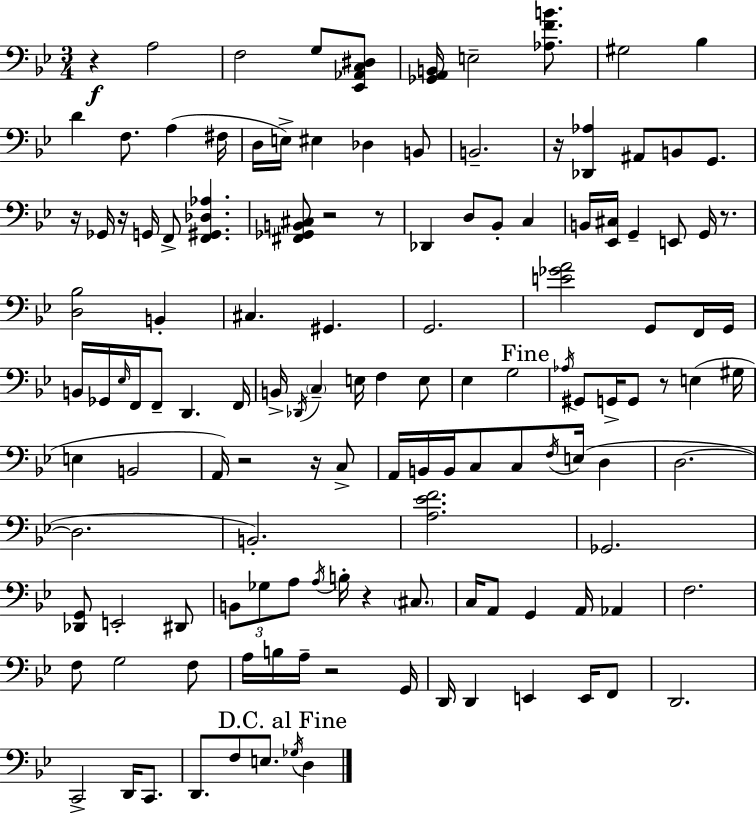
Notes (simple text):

R/q A3/h F3/h G3/e [Eb2,Ab2,C3,D#3]/e [Gb2,A2,B2]/s E3/h [Ab3,F4,B4]/e. G#3/h Bb3/q D4/q F3/e. A3/q F#3/s D3/s E3/s E#3/q Db3/q B2/e B2/h. R/s [Db2,Ab3]/q A#2/e B2/e G2/e. R/s Gb2/s R/s G2/s F2/e [F2,G#2,Db3,Ab3]/q. [F#2,Gb2,B2,C#3]/e R/h R/e Db2/q D3/e Bb2/e C3/q B2/s [Eb2,C#3]/s G2/q E2/e G2/s R/e. [D3,Bb3]/h B2/q C#3/q. G#2/q. G2/h. [E4,Gb4,A4]/h G2/e F2/s G2/s B2/s Gb2/s {Eb3/s} F2/s F2/e D2/q. F2/s B2/s {Db2/s} C3/q E3/s F3/q E3/e Eb3/q G3/h {Ab3/s} G#2/e G2/s G2/e R/e E3/q G#3/s E3/q B2/h A2/s R/h R/s C3/e A2/s B2/s B2/s C3/e C3/e {F3/s} E3/s D3/q D3/h. D3/h. B2/h. [A3,Eb4,F4]/h. Gb2/h. [Db2,G2]/e E2/h D#2/e 3(B2/e Gb3/e A3/e) {A3/s} B3/s R/q C#3/e. C3/s A2/e G2/q A2/s Ab2/q F3/h. F3/e G3/h F3/e A3/s B3/s A3/s R/h G2/s D2/s D2/q E2/q E2/s F2/e D2/h. C2/h D2/s C2/e. D2/e. F3/e E3/e. {Gb3/s} D3/q